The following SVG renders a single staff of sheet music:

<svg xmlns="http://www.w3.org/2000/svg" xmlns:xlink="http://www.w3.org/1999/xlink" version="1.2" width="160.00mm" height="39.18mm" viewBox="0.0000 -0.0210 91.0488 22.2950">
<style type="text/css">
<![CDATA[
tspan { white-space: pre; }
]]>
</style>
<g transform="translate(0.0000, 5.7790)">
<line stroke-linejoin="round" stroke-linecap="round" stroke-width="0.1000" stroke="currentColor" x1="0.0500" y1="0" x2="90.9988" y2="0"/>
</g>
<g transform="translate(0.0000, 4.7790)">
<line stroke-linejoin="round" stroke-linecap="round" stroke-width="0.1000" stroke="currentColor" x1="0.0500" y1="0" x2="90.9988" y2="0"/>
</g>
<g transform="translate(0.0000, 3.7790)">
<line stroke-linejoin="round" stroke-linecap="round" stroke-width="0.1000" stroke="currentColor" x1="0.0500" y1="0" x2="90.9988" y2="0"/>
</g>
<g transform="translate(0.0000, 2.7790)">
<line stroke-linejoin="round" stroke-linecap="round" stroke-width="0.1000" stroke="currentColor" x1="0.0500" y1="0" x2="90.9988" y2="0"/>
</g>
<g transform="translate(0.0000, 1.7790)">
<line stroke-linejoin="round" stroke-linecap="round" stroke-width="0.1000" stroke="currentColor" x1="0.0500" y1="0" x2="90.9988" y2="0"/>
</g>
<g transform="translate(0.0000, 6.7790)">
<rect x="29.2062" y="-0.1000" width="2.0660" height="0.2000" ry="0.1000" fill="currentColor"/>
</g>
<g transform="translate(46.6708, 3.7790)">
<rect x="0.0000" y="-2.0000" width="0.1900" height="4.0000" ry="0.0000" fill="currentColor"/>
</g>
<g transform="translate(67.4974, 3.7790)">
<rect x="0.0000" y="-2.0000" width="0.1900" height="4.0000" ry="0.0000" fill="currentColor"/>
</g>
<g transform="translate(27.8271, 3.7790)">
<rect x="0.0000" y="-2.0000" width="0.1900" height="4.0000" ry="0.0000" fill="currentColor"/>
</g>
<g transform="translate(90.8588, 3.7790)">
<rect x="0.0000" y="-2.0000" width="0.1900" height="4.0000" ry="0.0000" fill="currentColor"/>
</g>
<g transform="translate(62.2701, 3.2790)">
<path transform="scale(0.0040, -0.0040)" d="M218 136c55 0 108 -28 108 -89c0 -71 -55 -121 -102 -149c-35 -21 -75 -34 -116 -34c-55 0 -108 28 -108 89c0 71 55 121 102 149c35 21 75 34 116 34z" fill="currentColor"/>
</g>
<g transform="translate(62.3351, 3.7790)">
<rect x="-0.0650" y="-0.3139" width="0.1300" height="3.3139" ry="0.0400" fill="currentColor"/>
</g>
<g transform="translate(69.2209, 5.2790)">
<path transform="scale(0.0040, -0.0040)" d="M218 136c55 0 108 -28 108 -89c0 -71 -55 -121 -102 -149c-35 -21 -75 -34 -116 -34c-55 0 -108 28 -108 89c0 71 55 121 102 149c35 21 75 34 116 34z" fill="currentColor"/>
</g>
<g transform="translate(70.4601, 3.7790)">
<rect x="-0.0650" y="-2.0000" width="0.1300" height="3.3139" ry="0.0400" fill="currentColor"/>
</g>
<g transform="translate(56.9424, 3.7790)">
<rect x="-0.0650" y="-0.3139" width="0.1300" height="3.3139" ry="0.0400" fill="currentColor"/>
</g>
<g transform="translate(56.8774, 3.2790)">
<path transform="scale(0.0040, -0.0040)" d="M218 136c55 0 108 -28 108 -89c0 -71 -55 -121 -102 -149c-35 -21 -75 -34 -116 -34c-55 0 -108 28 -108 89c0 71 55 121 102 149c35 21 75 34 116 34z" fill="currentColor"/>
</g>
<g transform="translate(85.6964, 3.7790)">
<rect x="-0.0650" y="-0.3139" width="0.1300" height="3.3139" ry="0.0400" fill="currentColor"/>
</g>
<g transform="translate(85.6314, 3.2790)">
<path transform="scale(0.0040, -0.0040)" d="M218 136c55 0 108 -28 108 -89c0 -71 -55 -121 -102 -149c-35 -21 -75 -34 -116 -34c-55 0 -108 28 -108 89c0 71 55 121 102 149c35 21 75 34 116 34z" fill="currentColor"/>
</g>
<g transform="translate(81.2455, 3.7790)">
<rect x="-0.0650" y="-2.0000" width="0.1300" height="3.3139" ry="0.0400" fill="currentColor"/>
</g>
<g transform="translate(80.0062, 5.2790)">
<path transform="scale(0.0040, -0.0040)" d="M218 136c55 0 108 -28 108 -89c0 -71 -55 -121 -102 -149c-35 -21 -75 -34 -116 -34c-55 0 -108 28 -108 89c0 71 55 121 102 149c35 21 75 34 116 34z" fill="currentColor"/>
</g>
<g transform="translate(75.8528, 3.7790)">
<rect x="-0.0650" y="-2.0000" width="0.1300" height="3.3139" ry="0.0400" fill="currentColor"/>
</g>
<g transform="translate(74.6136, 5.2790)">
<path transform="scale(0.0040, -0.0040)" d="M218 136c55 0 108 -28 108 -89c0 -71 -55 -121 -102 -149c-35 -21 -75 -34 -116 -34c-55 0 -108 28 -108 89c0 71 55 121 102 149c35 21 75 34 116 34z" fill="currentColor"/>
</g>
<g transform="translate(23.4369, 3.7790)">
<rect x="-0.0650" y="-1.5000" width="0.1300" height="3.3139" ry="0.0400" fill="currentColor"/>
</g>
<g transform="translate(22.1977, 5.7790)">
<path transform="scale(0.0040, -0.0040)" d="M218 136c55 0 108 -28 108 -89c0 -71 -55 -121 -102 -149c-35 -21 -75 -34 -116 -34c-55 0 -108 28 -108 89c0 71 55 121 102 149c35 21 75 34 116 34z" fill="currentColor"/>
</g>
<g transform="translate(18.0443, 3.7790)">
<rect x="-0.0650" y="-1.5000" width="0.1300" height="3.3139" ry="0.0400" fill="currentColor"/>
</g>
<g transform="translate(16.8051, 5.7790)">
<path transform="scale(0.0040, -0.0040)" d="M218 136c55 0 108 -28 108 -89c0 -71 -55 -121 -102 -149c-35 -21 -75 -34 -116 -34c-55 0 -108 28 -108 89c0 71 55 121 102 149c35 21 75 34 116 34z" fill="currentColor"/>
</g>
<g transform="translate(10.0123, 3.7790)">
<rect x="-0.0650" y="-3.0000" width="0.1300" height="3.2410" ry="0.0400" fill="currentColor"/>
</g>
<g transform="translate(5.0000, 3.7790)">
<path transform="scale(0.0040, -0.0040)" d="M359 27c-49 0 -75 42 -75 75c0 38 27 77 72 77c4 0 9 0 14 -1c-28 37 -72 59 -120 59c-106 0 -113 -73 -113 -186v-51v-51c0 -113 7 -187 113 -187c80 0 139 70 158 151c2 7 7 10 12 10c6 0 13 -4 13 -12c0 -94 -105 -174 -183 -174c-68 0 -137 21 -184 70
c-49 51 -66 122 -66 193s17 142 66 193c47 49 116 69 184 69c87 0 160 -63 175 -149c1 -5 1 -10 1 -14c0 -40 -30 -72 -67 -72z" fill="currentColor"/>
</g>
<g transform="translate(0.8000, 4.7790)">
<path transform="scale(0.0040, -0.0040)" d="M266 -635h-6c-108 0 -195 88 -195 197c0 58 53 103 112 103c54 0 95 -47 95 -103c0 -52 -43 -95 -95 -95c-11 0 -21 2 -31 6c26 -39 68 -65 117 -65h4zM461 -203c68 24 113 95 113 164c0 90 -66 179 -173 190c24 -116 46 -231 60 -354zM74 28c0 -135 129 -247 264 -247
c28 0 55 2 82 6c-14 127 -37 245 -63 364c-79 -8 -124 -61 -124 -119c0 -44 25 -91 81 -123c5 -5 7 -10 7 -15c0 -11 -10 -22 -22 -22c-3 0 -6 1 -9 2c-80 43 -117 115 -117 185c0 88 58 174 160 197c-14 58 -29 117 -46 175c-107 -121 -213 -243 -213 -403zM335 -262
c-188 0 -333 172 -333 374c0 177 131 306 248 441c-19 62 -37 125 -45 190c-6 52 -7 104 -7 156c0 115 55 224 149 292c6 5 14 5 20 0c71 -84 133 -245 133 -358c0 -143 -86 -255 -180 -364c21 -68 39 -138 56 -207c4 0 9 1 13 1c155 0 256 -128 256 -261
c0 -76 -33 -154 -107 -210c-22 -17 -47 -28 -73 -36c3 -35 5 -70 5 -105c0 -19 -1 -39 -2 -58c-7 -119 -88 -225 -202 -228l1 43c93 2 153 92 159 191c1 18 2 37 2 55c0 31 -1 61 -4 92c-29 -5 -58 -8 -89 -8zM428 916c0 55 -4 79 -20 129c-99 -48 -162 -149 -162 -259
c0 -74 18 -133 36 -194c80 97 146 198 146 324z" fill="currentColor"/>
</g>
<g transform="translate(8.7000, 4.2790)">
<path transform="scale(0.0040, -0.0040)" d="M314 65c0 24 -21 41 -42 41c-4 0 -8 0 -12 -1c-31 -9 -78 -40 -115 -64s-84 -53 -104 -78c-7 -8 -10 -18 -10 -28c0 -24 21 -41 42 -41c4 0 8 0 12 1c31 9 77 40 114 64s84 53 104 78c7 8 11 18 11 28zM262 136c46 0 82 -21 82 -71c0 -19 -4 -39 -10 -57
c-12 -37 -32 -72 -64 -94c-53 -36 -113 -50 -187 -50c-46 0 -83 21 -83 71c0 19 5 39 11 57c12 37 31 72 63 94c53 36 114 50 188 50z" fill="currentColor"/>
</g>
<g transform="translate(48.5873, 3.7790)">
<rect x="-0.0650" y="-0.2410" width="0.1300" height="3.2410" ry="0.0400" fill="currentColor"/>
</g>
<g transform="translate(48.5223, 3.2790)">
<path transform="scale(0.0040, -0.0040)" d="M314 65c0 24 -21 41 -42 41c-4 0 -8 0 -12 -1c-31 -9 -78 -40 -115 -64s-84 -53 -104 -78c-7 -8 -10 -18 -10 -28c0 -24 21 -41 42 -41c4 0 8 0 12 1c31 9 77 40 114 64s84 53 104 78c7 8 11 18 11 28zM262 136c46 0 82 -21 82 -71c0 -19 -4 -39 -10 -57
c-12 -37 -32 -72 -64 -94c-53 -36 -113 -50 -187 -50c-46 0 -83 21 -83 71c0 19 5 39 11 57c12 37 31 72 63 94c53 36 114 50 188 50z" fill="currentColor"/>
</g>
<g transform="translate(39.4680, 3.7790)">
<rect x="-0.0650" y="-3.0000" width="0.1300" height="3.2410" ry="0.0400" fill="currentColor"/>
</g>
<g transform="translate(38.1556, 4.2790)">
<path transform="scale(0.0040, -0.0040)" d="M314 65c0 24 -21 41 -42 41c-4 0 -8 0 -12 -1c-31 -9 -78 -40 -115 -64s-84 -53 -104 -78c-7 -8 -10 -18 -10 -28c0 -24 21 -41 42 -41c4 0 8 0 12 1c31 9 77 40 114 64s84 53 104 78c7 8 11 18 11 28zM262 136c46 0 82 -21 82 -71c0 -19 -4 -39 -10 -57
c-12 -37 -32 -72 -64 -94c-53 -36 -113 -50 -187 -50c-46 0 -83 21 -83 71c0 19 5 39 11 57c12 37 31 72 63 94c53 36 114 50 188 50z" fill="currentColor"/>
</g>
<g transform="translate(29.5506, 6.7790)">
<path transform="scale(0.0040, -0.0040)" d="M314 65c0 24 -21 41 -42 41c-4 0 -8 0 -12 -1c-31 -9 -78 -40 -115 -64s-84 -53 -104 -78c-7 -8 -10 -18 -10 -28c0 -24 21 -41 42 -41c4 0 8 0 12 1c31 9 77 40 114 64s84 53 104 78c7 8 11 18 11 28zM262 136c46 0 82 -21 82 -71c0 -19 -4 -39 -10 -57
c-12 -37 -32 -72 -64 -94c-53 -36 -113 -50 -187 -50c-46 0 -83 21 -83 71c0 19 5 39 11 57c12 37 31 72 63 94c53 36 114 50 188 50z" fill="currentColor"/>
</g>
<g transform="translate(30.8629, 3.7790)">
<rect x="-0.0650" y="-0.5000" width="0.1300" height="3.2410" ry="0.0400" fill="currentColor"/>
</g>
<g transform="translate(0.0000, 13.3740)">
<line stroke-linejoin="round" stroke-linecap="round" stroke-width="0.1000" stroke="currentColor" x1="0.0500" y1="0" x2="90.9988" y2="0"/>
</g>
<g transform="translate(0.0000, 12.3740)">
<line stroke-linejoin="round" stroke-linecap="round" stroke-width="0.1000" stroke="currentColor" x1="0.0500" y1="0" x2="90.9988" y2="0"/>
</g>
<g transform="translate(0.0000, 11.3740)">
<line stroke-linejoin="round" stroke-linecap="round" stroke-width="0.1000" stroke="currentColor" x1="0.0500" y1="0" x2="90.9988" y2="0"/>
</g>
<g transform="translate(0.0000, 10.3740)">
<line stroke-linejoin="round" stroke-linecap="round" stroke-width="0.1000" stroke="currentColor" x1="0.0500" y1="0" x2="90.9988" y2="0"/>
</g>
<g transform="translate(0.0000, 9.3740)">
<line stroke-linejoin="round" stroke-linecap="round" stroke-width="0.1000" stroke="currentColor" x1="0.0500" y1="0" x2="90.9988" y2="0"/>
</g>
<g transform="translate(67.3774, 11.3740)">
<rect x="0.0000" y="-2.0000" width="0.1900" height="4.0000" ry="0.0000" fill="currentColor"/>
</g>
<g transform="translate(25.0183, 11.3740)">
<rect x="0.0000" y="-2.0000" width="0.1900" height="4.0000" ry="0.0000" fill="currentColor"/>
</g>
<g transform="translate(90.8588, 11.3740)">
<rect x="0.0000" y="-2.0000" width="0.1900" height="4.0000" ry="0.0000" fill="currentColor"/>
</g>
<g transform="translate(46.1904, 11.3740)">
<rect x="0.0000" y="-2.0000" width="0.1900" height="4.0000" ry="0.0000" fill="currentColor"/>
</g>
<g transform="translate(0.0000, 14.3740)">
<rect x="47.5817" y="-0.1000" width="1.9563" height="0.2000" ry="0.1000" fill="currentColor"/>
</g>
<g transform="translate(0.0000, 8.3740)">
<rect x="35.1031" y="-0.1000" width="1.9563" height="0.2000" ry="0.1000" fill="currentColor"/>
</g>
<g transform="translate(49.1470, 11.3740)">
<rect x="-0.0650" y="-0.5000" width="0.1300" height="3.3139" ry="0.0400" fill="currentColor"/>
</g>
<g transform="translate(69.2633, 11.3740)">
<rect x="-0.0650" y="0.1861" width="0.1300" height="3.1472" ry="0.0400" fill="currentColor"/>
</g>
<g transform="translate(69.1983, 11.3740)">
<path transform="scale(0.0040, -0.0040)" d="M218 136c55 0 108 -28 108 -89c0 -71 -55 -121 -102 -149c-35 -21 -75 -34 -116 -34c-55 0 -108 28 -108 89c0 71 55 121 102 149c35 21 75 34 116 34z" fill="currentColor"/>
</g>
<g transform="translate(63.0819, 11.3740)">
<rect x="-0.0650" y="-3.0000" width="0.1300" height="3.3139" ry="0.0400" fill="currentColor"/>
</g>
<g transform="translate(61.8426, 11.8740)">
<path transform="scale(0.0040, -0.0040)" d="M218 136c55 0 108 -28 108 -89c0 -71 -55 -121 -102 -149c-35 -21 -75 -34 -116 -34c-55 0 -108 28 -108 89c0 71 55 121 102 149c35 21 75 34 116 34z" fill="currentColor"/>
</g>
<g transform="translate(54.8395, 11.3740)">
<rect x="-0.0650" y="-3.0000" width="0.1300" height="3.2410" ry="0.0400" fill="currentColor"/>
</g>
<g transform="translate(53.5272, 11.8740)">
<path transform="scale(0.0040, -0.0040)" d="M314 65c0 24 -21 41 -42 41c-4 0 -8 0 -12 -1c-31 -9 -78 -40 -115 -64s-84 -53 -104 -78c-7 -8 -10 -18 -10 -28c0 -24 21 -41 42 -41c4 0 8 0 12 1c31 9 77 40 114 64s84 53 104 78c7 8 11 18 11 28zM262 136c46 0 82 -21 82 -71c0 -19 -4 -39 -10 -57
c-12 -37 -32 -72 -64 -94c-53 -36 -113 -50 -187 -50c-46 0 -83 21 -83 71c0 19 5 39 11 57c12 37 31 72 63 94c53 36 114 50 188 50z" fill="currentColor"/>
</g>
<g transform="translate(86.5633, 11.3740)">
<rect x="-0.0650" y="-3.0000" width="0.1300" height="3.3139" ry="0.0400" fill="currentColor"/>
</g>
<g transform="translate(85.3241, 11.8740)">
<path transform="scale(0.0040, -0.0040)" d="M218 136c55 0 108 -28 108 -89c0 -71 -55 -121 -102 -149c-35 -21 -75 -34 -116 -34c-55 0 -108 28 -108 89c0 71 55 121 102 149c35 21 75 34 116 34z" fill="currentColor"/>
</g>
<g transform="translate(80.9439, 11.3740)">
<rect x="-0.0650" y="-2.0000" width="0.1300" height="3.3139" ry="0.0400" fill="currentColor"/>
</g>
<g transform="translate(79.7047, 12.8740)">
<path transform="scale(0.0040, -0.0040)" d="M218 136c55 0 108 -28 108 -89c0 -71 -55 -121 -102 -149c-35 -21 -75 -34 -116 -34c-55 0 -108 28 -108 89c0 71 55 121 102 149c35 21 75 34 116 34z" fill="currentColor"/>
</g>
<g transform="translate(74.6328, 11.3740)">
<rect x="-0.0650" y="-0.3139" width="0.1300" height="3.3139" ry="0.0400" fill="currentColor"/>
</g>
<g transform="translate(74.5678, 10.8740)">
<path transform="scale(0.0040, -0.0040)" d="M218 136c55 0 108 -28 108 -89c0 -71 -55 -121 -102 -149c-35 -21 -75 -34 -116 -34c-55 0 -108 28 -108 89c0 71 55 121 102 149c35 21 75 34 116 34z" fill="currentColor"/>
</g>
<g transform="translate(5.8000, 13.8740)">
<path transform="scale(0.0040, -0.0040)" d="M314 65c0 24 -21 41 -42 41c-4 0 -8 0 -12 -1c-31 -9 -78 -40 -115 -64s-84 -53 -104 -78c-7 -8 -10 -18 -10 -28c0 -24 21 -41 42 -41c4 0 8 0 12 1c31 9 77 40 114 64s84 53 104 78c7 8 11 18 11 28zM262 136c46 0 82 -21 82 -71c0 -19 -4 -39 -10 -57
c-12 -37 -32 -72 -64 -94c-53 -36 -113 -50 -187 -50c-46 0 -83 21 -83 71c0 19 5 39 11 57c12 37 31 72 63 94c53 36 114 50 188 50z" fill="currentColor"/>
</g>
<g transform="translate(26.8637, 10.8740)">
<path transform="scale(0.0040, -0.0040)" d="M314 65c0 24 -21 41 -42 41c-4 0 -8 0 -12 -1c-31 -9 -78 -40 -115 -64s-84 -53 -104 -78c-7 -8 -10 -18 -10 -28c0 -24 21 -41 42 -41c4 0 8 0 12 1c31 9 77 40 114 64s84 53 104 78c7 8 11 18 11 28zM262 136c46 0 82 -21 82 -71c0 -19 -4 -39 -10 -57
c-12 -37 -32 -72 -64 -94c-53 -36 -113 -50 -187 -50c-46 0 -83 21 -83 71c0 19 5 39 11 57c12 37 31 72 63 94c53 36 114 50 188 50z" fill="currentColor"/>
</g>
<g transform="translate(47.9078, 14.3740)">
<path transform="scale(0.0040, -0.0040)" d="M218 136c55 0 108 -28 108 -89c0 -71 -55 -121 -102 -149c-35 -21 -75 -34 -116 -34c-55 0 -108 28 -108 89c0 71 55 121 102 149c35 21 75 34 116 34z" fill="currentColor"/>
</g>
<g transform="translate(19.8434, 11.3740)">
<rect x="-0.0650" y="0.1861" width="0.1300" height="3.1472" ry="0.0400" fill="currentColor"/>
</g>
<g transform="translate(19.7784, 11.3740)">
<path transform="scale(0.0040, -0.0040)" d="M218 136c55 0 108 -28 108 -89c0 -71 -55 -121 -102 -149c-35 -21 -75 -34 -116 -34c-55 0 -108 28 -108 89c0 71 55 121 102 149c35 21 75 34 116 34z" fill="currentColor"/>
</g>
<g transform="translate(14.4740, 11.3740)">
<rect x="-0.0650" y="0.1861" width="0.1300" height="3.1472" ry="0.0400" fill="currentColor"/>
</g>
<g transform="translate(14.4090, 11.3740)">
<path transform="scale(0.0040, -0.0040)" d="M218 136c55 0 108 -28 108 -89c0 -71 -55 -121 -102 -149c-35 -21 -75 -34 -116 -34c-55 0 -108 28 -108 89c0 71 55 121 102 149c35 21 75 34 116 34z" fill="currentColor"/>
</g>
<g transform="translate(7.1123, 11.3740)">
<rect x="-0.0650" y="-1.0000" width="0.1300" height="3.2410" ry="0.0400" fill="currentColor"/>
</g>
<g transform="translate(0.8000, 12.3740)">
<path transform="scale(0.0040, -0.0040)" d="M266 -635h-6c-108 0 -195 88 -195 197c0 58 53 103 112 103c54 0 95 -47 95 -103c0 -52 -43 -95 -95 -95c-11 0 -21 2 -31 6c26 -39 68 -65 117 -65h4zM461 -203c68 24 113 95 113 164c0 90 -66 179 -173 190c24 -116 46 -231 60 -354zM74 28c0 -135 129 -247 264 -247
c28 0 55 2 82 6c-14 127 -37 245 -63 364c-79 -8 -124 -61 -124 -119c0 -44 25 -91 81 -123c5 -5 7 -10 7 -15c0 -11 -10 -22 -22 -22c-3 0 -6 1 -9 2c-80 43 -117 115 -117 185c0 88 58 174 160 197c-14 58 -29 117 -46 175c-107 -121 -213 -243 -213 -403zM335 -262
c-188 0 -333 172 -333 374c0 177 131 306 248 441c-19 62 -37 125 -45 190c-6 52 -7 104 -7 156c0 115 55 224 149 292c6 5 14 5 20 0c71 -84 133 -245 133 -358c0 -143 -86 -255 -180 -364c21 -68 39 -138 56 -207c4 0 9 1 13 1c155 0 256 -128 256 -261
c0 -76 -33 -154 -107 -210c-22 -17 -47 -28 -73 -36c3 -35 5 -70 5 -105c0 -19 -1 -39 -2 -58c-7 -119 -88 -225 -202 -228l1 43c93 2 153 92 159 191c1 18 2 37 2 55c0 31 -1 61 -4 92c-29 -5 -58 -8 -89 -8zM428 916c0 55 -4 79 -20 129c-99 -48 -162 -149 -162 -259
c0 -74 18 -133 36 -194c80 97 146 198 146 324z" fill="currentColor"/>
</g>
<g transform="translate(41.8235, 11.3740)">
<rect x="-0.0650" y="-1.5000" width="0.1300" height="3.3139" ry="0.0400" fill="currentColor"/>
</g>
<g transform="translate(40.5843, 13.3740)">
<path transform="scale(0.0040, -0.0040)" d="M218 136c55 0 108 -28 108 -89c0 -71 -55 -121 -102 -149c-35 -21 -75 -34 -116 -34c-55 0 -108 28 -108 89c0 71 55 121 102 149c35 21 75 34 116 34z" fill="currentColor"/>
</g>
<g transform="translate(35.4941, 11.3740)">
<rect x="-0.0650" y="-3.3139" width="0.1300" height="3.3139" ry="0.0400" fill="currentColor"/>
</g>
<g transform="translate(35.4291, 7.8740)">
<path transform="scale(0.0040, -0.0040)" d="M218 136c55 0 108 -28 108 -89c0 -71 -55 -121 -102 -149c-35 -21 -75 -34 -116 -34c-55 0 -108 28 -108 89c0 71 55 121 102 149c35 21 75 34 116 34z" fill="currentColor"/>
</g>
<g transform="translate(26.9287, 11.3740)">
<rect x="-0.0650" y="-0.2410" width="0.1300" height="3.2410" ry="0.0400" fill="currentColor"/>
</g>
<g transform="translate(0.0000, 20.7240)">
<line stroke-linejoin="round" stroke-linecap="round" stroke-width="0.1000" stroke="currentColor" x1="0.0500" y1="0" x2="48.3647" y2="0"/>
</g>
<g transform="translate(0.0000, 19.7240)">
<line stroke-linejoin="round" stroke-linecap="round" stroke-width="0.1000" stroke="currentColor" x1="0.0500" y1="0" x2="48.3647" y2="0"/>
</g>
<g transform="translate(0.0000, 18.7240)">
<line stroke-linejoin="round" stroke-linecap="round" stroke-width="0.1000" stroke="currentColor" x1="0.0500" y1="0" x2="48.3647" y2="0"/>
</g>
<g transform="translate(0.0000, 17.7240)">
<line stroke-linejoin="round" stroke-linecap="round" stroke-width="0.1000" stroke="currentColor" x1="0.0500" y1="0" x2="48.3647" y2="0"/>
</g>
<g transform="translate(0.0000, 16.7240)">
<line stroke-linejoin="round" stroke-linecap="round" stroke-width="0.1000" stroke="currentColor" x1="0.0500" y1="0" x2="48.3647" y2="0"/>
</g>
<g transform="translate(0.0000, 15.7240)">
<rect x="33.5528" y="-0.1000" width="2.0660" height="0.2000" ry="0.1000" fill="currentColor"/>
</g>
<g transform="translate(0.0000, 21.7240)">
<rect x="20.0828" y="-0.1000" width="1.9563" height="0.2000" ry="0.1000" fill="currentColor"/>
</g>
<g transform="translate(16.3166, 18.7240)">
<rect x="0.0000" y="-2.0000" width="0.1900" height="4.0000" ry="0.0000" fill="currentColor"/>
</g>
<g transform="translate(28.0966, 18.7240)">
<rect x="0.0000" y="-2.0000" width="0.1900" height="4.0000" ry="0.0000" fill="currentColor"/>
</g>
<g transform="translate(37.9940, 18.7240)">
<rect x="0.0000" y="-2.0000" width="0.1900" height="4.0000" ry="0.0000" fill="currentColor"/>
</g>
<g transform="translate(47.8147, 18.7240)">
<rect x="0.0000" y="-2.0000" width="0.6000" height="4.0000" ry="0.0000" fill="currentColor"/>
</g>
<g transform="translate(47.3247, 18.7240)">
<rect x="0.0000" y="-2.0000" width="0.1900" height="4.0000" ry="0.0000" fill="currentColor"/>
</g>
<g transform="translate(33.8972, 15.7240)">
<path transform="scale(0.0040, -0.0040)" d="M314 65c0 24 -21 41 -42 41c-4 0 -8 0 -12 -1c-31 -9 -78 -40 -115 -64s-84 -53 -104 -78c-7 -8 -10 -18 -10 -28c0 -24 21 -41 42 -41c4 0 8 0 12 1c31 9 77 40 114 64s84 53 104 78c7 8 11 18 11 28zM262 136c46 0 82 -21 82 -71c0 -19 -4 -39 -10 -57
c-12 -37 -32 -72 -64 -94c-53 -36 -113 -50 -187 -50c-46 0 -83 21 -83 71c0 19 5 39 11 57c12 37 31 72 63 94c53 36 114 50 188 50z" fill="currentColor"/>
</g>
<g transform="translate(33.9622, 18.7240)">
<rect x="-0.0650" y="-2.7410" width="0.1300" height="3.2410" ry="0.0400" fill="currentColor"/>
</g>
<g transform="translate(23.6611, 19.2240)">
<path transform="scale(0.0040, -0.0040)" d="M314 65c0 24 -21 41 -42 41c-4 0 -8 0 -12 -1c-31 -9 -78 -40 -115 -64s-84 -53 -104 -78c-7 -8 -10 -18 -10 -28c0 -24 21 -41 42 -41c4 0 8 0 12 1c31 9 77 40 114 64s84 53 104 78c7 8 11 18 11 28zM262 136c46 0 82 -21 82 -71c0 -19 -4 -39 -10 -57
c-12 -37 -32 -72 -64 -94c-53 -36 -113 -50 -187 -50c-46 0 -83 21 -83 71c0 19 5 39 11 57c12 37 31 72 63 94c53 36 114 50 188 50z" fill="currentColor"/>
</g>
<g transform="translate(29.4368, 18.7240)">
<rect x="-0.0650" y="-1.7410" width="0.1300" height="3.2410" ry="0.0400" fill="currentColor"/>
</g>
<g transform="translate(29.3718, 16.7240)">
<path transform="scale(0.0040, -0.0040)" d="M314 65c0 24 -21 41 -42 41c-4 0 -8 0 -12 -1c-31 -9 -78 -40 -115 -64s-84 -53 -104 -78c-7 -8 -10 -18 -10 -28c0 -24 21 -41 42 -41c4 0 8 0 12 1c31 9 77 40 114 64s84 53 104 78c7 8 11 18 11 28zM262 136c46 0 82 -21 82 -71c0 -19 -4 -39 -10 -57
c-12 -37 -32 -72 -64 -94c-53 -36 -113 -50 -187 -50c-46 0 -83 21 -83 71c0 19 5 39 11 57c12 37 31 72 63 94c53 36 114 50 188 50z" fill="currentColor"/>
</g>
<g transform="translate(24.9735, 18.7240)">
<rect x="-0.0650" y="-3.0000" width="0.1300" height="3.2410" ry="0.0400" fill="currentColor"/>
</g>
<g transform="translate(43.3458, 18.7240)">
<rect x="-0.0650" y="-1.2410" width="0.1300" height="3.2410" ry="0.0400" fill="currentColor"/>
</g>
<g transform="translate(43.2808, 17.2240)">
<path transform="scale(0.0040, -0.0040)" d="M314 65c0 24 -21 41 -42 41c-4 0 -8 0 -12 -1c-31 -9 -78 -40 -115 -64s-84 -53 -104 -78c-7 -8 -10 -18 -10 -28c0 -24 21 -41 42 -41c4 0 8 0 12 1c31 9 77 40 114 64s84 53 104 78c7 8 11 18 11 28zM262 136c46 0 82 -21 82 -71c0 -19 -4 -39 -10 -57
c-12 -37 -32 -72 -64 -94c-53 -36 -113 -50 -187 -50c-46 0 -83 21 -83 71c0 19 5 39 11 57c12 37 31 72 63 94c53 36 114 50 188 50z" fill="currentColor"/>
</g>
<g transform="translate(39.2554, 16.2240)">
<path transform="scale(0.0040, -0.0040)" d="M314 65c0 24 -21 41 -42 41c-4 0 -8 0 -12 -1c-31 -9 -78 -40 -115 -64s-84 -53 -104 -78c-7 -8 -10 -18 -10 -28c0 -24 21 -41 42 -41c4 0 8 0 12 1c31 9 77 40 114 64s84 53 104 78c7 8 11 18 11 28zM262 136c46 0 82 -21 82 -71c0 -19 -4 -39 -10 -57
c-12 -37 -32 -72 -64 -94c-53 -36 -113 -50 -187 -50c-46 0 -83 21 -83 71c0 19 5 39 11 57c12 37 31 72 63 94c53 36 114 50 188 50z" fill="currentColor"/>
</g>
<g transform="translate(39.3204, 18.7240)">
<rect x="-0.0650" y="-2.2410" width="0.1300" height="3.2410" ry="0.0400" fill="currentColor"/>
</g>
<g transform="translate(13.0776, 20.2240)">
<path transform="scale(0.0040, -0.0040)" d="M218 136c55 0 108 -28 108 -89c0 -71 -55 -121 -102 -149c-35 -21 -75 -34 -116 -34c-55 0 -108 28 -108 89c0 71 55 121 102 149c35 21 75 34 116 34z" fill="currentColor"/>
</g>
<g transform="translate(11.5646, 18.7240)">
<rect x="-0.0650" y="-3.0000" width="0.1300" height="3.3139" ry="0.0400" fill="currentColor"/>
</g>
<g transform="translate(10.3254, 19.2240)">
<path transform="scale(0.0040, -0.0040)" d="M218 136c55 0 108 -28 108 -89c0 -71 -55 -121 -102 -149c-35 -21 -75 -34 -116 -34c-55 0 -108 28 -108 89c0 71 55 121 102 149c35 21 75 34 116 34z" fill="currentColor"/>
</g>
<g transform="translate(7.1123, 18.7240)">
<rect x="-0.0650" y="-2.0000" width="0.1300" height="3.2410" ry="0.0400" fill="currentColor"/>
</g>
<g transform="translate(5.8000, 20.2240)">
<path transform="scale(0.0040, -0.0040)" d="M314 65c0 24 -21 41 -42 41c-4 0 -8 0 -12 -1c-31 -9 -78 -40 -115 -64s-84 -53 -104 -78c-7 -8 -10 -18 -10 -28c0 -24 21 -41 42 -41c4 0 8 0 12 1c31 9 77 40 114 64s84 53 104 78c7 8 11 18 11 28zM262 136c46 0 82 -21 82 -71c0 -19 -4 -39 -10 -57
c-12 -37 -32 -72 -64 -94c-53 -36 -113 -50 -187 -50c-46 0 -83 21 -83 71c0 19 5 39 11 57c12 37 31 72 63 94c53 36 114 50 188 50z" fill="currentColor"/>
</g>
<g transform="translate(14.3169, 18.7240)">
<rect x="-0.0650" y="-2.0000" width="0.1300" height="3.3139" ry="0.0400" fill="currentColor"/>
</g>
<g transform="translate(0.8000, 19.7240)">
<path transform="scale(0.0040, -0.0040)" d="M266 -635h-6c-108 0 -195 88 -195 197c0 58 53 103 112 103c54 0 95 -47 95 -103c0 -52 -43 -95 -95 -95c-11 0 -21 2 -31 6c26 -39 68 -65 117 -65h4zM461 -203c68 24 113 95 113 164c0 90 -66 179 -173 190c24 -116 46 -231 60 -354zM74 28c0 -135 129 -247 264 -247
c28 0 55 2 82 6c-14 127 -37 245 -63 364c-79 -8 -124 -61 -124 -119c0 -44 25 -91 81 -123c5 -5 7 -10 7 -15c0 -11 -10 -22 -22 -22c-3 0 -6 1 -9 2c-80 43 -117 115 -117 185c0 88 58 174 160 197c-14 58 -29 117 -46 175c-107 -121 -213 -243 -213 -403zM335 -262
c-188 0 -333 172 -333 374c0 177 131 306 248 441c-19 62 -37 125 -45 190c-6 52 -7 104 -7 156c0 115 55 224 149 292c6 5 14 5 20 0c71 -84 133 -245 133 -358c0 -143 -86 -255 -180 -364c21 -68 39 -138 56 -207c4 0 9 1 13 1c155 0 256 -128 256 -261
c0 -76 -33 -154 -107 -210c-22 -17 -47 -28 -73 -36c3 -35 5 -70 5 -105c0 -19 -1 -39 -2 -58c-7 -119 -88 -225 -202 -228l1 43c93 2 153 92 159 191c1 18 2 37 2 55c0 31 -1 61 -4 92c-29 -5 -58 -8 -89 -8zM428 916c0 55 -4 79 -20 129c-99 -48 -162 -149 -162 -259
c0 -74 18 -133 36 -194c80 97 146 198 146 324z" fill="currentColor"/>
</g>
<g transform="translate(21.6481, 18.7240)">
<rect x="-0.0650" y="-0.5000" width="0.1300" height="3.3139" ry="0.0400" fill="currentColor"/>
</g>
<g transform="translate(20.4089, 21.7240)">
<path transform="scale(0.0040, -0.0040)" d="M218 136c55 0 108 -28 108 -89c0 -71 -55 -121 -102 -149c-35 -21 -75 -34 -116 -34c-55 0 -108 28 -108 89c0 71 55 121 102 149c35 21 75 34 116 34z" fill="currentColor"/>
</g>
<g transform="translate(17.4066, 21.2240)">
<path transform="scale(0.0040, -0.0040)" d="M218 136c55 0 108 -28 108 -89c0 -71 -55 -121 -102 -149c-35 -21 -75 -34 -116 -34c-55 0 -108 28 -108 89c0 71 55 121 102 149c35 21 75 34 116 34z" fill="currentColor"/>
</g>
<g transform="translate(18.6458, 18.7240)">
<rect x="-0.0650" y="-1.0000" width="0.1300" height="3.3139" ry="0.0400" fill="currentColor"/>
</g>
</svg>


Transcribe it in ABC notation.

X:1
T:
M:C
L:1/8
K:C
A4 E2 E2 | C4 A4 | c4 c2 c2 | F2 F2 F2 c2 |
D4 B2 B2 | c4 b2 E2 | C2 A4 A2 | B2 c2 F2 A2 |
F4 A2 F2 | D2 C2 A4 | f4 a4 | g4 e4 |]